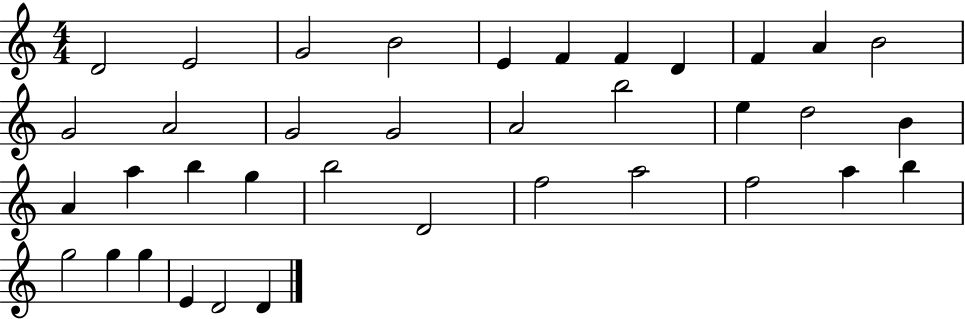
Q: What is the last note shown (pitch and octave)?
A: D4